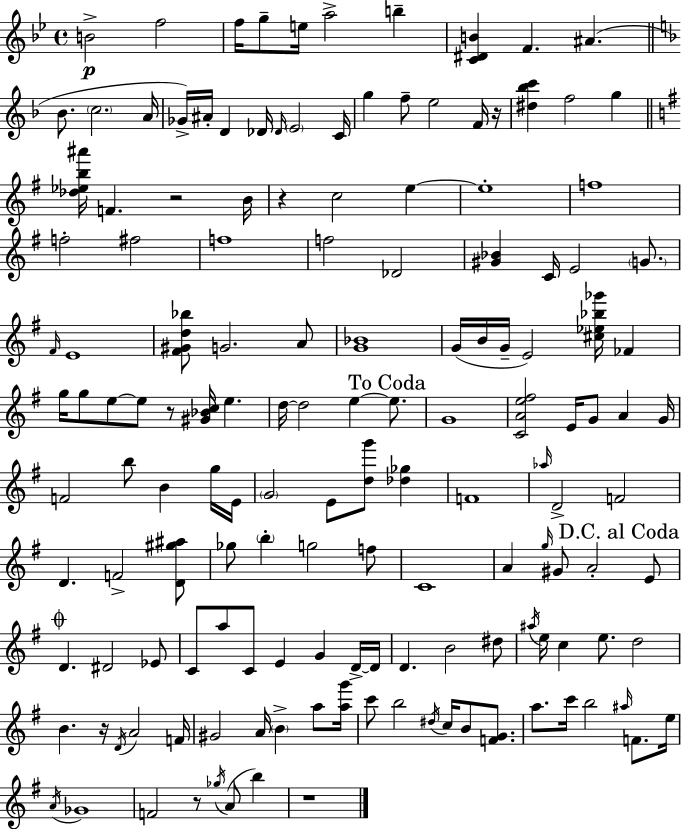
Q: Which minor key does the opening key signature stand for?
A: G minor